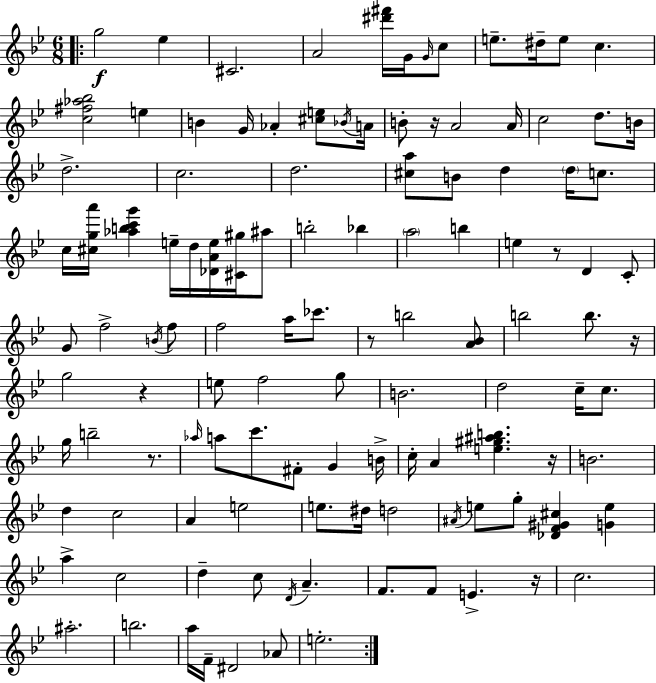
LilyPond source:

{
  \clef treble
  \numericTimeSignature
  \time 6/8
  \key bes \major
  \repeat volta 2 { \bar ".|:" g''2\f ees''4 | cis'2. | a'2 <dis''' fis'''>16 g'16 \grace { g'16 } c''8 | e''8.-- dis''16-- e''8 c''4. | \break <c'' fis'' aes'' bes''>2 e''4 | b'4 g'16 aes'4-. <cis'' e''>8 \acciaccatura { bes'16 } a'16 | b'8-. r16 a'2 a'16 | c''2 d''8. b'16 | \break d''2.-> | c''2. | d''2. | <cis'' a''>8 b'8 d''4 \parenthesize d''16 c''8. | \break c''16 <cis'' g'' a'''>16 <aes'' b'' c''' g'''>4 e''16-- d''16 <des' a' e''>16 <cis' gis''>16 ais''8 | b''2-. bes''4 | \parenthesize a''2 b''4 | e''4 r8 d'4 c'8-. | \break g'8 f''2-> \acciaccatura { b'16 } f''8 | f''2 a''16 ces'''8. | r8 b''2 <a' bes'>8 | b''2 b''8. r16 | \break g''2 r4 | e''8 f''2 g''8 | b'2. | d''2 c''16-- c''8. | \break g''16 b''2-- r8. | \grace { aes''16 } a''8 c'''8. fis'8-. g'4 b'16-> | c''16-. a'4 <e'' gis'' ais'' b''>4. r16 | b'2. | \break d''4 c''2 | a'4 e''2 | e''8. dis''16 d''2 | \acciaccatura { ais'16 } e''8 g''8-. <des' f' gis' cis''>4 <g' e''>4 | \break a''4-> c''2 | d''4-- c''8 \acciaccatura { d'16 } a'4.-- | f'8. f'8 e'4.-> r16 | c''2. | \break ais''2.-. | b''2. | a''16 f'16-- dis'2 aes'8 | e''2.-. | \break }
}